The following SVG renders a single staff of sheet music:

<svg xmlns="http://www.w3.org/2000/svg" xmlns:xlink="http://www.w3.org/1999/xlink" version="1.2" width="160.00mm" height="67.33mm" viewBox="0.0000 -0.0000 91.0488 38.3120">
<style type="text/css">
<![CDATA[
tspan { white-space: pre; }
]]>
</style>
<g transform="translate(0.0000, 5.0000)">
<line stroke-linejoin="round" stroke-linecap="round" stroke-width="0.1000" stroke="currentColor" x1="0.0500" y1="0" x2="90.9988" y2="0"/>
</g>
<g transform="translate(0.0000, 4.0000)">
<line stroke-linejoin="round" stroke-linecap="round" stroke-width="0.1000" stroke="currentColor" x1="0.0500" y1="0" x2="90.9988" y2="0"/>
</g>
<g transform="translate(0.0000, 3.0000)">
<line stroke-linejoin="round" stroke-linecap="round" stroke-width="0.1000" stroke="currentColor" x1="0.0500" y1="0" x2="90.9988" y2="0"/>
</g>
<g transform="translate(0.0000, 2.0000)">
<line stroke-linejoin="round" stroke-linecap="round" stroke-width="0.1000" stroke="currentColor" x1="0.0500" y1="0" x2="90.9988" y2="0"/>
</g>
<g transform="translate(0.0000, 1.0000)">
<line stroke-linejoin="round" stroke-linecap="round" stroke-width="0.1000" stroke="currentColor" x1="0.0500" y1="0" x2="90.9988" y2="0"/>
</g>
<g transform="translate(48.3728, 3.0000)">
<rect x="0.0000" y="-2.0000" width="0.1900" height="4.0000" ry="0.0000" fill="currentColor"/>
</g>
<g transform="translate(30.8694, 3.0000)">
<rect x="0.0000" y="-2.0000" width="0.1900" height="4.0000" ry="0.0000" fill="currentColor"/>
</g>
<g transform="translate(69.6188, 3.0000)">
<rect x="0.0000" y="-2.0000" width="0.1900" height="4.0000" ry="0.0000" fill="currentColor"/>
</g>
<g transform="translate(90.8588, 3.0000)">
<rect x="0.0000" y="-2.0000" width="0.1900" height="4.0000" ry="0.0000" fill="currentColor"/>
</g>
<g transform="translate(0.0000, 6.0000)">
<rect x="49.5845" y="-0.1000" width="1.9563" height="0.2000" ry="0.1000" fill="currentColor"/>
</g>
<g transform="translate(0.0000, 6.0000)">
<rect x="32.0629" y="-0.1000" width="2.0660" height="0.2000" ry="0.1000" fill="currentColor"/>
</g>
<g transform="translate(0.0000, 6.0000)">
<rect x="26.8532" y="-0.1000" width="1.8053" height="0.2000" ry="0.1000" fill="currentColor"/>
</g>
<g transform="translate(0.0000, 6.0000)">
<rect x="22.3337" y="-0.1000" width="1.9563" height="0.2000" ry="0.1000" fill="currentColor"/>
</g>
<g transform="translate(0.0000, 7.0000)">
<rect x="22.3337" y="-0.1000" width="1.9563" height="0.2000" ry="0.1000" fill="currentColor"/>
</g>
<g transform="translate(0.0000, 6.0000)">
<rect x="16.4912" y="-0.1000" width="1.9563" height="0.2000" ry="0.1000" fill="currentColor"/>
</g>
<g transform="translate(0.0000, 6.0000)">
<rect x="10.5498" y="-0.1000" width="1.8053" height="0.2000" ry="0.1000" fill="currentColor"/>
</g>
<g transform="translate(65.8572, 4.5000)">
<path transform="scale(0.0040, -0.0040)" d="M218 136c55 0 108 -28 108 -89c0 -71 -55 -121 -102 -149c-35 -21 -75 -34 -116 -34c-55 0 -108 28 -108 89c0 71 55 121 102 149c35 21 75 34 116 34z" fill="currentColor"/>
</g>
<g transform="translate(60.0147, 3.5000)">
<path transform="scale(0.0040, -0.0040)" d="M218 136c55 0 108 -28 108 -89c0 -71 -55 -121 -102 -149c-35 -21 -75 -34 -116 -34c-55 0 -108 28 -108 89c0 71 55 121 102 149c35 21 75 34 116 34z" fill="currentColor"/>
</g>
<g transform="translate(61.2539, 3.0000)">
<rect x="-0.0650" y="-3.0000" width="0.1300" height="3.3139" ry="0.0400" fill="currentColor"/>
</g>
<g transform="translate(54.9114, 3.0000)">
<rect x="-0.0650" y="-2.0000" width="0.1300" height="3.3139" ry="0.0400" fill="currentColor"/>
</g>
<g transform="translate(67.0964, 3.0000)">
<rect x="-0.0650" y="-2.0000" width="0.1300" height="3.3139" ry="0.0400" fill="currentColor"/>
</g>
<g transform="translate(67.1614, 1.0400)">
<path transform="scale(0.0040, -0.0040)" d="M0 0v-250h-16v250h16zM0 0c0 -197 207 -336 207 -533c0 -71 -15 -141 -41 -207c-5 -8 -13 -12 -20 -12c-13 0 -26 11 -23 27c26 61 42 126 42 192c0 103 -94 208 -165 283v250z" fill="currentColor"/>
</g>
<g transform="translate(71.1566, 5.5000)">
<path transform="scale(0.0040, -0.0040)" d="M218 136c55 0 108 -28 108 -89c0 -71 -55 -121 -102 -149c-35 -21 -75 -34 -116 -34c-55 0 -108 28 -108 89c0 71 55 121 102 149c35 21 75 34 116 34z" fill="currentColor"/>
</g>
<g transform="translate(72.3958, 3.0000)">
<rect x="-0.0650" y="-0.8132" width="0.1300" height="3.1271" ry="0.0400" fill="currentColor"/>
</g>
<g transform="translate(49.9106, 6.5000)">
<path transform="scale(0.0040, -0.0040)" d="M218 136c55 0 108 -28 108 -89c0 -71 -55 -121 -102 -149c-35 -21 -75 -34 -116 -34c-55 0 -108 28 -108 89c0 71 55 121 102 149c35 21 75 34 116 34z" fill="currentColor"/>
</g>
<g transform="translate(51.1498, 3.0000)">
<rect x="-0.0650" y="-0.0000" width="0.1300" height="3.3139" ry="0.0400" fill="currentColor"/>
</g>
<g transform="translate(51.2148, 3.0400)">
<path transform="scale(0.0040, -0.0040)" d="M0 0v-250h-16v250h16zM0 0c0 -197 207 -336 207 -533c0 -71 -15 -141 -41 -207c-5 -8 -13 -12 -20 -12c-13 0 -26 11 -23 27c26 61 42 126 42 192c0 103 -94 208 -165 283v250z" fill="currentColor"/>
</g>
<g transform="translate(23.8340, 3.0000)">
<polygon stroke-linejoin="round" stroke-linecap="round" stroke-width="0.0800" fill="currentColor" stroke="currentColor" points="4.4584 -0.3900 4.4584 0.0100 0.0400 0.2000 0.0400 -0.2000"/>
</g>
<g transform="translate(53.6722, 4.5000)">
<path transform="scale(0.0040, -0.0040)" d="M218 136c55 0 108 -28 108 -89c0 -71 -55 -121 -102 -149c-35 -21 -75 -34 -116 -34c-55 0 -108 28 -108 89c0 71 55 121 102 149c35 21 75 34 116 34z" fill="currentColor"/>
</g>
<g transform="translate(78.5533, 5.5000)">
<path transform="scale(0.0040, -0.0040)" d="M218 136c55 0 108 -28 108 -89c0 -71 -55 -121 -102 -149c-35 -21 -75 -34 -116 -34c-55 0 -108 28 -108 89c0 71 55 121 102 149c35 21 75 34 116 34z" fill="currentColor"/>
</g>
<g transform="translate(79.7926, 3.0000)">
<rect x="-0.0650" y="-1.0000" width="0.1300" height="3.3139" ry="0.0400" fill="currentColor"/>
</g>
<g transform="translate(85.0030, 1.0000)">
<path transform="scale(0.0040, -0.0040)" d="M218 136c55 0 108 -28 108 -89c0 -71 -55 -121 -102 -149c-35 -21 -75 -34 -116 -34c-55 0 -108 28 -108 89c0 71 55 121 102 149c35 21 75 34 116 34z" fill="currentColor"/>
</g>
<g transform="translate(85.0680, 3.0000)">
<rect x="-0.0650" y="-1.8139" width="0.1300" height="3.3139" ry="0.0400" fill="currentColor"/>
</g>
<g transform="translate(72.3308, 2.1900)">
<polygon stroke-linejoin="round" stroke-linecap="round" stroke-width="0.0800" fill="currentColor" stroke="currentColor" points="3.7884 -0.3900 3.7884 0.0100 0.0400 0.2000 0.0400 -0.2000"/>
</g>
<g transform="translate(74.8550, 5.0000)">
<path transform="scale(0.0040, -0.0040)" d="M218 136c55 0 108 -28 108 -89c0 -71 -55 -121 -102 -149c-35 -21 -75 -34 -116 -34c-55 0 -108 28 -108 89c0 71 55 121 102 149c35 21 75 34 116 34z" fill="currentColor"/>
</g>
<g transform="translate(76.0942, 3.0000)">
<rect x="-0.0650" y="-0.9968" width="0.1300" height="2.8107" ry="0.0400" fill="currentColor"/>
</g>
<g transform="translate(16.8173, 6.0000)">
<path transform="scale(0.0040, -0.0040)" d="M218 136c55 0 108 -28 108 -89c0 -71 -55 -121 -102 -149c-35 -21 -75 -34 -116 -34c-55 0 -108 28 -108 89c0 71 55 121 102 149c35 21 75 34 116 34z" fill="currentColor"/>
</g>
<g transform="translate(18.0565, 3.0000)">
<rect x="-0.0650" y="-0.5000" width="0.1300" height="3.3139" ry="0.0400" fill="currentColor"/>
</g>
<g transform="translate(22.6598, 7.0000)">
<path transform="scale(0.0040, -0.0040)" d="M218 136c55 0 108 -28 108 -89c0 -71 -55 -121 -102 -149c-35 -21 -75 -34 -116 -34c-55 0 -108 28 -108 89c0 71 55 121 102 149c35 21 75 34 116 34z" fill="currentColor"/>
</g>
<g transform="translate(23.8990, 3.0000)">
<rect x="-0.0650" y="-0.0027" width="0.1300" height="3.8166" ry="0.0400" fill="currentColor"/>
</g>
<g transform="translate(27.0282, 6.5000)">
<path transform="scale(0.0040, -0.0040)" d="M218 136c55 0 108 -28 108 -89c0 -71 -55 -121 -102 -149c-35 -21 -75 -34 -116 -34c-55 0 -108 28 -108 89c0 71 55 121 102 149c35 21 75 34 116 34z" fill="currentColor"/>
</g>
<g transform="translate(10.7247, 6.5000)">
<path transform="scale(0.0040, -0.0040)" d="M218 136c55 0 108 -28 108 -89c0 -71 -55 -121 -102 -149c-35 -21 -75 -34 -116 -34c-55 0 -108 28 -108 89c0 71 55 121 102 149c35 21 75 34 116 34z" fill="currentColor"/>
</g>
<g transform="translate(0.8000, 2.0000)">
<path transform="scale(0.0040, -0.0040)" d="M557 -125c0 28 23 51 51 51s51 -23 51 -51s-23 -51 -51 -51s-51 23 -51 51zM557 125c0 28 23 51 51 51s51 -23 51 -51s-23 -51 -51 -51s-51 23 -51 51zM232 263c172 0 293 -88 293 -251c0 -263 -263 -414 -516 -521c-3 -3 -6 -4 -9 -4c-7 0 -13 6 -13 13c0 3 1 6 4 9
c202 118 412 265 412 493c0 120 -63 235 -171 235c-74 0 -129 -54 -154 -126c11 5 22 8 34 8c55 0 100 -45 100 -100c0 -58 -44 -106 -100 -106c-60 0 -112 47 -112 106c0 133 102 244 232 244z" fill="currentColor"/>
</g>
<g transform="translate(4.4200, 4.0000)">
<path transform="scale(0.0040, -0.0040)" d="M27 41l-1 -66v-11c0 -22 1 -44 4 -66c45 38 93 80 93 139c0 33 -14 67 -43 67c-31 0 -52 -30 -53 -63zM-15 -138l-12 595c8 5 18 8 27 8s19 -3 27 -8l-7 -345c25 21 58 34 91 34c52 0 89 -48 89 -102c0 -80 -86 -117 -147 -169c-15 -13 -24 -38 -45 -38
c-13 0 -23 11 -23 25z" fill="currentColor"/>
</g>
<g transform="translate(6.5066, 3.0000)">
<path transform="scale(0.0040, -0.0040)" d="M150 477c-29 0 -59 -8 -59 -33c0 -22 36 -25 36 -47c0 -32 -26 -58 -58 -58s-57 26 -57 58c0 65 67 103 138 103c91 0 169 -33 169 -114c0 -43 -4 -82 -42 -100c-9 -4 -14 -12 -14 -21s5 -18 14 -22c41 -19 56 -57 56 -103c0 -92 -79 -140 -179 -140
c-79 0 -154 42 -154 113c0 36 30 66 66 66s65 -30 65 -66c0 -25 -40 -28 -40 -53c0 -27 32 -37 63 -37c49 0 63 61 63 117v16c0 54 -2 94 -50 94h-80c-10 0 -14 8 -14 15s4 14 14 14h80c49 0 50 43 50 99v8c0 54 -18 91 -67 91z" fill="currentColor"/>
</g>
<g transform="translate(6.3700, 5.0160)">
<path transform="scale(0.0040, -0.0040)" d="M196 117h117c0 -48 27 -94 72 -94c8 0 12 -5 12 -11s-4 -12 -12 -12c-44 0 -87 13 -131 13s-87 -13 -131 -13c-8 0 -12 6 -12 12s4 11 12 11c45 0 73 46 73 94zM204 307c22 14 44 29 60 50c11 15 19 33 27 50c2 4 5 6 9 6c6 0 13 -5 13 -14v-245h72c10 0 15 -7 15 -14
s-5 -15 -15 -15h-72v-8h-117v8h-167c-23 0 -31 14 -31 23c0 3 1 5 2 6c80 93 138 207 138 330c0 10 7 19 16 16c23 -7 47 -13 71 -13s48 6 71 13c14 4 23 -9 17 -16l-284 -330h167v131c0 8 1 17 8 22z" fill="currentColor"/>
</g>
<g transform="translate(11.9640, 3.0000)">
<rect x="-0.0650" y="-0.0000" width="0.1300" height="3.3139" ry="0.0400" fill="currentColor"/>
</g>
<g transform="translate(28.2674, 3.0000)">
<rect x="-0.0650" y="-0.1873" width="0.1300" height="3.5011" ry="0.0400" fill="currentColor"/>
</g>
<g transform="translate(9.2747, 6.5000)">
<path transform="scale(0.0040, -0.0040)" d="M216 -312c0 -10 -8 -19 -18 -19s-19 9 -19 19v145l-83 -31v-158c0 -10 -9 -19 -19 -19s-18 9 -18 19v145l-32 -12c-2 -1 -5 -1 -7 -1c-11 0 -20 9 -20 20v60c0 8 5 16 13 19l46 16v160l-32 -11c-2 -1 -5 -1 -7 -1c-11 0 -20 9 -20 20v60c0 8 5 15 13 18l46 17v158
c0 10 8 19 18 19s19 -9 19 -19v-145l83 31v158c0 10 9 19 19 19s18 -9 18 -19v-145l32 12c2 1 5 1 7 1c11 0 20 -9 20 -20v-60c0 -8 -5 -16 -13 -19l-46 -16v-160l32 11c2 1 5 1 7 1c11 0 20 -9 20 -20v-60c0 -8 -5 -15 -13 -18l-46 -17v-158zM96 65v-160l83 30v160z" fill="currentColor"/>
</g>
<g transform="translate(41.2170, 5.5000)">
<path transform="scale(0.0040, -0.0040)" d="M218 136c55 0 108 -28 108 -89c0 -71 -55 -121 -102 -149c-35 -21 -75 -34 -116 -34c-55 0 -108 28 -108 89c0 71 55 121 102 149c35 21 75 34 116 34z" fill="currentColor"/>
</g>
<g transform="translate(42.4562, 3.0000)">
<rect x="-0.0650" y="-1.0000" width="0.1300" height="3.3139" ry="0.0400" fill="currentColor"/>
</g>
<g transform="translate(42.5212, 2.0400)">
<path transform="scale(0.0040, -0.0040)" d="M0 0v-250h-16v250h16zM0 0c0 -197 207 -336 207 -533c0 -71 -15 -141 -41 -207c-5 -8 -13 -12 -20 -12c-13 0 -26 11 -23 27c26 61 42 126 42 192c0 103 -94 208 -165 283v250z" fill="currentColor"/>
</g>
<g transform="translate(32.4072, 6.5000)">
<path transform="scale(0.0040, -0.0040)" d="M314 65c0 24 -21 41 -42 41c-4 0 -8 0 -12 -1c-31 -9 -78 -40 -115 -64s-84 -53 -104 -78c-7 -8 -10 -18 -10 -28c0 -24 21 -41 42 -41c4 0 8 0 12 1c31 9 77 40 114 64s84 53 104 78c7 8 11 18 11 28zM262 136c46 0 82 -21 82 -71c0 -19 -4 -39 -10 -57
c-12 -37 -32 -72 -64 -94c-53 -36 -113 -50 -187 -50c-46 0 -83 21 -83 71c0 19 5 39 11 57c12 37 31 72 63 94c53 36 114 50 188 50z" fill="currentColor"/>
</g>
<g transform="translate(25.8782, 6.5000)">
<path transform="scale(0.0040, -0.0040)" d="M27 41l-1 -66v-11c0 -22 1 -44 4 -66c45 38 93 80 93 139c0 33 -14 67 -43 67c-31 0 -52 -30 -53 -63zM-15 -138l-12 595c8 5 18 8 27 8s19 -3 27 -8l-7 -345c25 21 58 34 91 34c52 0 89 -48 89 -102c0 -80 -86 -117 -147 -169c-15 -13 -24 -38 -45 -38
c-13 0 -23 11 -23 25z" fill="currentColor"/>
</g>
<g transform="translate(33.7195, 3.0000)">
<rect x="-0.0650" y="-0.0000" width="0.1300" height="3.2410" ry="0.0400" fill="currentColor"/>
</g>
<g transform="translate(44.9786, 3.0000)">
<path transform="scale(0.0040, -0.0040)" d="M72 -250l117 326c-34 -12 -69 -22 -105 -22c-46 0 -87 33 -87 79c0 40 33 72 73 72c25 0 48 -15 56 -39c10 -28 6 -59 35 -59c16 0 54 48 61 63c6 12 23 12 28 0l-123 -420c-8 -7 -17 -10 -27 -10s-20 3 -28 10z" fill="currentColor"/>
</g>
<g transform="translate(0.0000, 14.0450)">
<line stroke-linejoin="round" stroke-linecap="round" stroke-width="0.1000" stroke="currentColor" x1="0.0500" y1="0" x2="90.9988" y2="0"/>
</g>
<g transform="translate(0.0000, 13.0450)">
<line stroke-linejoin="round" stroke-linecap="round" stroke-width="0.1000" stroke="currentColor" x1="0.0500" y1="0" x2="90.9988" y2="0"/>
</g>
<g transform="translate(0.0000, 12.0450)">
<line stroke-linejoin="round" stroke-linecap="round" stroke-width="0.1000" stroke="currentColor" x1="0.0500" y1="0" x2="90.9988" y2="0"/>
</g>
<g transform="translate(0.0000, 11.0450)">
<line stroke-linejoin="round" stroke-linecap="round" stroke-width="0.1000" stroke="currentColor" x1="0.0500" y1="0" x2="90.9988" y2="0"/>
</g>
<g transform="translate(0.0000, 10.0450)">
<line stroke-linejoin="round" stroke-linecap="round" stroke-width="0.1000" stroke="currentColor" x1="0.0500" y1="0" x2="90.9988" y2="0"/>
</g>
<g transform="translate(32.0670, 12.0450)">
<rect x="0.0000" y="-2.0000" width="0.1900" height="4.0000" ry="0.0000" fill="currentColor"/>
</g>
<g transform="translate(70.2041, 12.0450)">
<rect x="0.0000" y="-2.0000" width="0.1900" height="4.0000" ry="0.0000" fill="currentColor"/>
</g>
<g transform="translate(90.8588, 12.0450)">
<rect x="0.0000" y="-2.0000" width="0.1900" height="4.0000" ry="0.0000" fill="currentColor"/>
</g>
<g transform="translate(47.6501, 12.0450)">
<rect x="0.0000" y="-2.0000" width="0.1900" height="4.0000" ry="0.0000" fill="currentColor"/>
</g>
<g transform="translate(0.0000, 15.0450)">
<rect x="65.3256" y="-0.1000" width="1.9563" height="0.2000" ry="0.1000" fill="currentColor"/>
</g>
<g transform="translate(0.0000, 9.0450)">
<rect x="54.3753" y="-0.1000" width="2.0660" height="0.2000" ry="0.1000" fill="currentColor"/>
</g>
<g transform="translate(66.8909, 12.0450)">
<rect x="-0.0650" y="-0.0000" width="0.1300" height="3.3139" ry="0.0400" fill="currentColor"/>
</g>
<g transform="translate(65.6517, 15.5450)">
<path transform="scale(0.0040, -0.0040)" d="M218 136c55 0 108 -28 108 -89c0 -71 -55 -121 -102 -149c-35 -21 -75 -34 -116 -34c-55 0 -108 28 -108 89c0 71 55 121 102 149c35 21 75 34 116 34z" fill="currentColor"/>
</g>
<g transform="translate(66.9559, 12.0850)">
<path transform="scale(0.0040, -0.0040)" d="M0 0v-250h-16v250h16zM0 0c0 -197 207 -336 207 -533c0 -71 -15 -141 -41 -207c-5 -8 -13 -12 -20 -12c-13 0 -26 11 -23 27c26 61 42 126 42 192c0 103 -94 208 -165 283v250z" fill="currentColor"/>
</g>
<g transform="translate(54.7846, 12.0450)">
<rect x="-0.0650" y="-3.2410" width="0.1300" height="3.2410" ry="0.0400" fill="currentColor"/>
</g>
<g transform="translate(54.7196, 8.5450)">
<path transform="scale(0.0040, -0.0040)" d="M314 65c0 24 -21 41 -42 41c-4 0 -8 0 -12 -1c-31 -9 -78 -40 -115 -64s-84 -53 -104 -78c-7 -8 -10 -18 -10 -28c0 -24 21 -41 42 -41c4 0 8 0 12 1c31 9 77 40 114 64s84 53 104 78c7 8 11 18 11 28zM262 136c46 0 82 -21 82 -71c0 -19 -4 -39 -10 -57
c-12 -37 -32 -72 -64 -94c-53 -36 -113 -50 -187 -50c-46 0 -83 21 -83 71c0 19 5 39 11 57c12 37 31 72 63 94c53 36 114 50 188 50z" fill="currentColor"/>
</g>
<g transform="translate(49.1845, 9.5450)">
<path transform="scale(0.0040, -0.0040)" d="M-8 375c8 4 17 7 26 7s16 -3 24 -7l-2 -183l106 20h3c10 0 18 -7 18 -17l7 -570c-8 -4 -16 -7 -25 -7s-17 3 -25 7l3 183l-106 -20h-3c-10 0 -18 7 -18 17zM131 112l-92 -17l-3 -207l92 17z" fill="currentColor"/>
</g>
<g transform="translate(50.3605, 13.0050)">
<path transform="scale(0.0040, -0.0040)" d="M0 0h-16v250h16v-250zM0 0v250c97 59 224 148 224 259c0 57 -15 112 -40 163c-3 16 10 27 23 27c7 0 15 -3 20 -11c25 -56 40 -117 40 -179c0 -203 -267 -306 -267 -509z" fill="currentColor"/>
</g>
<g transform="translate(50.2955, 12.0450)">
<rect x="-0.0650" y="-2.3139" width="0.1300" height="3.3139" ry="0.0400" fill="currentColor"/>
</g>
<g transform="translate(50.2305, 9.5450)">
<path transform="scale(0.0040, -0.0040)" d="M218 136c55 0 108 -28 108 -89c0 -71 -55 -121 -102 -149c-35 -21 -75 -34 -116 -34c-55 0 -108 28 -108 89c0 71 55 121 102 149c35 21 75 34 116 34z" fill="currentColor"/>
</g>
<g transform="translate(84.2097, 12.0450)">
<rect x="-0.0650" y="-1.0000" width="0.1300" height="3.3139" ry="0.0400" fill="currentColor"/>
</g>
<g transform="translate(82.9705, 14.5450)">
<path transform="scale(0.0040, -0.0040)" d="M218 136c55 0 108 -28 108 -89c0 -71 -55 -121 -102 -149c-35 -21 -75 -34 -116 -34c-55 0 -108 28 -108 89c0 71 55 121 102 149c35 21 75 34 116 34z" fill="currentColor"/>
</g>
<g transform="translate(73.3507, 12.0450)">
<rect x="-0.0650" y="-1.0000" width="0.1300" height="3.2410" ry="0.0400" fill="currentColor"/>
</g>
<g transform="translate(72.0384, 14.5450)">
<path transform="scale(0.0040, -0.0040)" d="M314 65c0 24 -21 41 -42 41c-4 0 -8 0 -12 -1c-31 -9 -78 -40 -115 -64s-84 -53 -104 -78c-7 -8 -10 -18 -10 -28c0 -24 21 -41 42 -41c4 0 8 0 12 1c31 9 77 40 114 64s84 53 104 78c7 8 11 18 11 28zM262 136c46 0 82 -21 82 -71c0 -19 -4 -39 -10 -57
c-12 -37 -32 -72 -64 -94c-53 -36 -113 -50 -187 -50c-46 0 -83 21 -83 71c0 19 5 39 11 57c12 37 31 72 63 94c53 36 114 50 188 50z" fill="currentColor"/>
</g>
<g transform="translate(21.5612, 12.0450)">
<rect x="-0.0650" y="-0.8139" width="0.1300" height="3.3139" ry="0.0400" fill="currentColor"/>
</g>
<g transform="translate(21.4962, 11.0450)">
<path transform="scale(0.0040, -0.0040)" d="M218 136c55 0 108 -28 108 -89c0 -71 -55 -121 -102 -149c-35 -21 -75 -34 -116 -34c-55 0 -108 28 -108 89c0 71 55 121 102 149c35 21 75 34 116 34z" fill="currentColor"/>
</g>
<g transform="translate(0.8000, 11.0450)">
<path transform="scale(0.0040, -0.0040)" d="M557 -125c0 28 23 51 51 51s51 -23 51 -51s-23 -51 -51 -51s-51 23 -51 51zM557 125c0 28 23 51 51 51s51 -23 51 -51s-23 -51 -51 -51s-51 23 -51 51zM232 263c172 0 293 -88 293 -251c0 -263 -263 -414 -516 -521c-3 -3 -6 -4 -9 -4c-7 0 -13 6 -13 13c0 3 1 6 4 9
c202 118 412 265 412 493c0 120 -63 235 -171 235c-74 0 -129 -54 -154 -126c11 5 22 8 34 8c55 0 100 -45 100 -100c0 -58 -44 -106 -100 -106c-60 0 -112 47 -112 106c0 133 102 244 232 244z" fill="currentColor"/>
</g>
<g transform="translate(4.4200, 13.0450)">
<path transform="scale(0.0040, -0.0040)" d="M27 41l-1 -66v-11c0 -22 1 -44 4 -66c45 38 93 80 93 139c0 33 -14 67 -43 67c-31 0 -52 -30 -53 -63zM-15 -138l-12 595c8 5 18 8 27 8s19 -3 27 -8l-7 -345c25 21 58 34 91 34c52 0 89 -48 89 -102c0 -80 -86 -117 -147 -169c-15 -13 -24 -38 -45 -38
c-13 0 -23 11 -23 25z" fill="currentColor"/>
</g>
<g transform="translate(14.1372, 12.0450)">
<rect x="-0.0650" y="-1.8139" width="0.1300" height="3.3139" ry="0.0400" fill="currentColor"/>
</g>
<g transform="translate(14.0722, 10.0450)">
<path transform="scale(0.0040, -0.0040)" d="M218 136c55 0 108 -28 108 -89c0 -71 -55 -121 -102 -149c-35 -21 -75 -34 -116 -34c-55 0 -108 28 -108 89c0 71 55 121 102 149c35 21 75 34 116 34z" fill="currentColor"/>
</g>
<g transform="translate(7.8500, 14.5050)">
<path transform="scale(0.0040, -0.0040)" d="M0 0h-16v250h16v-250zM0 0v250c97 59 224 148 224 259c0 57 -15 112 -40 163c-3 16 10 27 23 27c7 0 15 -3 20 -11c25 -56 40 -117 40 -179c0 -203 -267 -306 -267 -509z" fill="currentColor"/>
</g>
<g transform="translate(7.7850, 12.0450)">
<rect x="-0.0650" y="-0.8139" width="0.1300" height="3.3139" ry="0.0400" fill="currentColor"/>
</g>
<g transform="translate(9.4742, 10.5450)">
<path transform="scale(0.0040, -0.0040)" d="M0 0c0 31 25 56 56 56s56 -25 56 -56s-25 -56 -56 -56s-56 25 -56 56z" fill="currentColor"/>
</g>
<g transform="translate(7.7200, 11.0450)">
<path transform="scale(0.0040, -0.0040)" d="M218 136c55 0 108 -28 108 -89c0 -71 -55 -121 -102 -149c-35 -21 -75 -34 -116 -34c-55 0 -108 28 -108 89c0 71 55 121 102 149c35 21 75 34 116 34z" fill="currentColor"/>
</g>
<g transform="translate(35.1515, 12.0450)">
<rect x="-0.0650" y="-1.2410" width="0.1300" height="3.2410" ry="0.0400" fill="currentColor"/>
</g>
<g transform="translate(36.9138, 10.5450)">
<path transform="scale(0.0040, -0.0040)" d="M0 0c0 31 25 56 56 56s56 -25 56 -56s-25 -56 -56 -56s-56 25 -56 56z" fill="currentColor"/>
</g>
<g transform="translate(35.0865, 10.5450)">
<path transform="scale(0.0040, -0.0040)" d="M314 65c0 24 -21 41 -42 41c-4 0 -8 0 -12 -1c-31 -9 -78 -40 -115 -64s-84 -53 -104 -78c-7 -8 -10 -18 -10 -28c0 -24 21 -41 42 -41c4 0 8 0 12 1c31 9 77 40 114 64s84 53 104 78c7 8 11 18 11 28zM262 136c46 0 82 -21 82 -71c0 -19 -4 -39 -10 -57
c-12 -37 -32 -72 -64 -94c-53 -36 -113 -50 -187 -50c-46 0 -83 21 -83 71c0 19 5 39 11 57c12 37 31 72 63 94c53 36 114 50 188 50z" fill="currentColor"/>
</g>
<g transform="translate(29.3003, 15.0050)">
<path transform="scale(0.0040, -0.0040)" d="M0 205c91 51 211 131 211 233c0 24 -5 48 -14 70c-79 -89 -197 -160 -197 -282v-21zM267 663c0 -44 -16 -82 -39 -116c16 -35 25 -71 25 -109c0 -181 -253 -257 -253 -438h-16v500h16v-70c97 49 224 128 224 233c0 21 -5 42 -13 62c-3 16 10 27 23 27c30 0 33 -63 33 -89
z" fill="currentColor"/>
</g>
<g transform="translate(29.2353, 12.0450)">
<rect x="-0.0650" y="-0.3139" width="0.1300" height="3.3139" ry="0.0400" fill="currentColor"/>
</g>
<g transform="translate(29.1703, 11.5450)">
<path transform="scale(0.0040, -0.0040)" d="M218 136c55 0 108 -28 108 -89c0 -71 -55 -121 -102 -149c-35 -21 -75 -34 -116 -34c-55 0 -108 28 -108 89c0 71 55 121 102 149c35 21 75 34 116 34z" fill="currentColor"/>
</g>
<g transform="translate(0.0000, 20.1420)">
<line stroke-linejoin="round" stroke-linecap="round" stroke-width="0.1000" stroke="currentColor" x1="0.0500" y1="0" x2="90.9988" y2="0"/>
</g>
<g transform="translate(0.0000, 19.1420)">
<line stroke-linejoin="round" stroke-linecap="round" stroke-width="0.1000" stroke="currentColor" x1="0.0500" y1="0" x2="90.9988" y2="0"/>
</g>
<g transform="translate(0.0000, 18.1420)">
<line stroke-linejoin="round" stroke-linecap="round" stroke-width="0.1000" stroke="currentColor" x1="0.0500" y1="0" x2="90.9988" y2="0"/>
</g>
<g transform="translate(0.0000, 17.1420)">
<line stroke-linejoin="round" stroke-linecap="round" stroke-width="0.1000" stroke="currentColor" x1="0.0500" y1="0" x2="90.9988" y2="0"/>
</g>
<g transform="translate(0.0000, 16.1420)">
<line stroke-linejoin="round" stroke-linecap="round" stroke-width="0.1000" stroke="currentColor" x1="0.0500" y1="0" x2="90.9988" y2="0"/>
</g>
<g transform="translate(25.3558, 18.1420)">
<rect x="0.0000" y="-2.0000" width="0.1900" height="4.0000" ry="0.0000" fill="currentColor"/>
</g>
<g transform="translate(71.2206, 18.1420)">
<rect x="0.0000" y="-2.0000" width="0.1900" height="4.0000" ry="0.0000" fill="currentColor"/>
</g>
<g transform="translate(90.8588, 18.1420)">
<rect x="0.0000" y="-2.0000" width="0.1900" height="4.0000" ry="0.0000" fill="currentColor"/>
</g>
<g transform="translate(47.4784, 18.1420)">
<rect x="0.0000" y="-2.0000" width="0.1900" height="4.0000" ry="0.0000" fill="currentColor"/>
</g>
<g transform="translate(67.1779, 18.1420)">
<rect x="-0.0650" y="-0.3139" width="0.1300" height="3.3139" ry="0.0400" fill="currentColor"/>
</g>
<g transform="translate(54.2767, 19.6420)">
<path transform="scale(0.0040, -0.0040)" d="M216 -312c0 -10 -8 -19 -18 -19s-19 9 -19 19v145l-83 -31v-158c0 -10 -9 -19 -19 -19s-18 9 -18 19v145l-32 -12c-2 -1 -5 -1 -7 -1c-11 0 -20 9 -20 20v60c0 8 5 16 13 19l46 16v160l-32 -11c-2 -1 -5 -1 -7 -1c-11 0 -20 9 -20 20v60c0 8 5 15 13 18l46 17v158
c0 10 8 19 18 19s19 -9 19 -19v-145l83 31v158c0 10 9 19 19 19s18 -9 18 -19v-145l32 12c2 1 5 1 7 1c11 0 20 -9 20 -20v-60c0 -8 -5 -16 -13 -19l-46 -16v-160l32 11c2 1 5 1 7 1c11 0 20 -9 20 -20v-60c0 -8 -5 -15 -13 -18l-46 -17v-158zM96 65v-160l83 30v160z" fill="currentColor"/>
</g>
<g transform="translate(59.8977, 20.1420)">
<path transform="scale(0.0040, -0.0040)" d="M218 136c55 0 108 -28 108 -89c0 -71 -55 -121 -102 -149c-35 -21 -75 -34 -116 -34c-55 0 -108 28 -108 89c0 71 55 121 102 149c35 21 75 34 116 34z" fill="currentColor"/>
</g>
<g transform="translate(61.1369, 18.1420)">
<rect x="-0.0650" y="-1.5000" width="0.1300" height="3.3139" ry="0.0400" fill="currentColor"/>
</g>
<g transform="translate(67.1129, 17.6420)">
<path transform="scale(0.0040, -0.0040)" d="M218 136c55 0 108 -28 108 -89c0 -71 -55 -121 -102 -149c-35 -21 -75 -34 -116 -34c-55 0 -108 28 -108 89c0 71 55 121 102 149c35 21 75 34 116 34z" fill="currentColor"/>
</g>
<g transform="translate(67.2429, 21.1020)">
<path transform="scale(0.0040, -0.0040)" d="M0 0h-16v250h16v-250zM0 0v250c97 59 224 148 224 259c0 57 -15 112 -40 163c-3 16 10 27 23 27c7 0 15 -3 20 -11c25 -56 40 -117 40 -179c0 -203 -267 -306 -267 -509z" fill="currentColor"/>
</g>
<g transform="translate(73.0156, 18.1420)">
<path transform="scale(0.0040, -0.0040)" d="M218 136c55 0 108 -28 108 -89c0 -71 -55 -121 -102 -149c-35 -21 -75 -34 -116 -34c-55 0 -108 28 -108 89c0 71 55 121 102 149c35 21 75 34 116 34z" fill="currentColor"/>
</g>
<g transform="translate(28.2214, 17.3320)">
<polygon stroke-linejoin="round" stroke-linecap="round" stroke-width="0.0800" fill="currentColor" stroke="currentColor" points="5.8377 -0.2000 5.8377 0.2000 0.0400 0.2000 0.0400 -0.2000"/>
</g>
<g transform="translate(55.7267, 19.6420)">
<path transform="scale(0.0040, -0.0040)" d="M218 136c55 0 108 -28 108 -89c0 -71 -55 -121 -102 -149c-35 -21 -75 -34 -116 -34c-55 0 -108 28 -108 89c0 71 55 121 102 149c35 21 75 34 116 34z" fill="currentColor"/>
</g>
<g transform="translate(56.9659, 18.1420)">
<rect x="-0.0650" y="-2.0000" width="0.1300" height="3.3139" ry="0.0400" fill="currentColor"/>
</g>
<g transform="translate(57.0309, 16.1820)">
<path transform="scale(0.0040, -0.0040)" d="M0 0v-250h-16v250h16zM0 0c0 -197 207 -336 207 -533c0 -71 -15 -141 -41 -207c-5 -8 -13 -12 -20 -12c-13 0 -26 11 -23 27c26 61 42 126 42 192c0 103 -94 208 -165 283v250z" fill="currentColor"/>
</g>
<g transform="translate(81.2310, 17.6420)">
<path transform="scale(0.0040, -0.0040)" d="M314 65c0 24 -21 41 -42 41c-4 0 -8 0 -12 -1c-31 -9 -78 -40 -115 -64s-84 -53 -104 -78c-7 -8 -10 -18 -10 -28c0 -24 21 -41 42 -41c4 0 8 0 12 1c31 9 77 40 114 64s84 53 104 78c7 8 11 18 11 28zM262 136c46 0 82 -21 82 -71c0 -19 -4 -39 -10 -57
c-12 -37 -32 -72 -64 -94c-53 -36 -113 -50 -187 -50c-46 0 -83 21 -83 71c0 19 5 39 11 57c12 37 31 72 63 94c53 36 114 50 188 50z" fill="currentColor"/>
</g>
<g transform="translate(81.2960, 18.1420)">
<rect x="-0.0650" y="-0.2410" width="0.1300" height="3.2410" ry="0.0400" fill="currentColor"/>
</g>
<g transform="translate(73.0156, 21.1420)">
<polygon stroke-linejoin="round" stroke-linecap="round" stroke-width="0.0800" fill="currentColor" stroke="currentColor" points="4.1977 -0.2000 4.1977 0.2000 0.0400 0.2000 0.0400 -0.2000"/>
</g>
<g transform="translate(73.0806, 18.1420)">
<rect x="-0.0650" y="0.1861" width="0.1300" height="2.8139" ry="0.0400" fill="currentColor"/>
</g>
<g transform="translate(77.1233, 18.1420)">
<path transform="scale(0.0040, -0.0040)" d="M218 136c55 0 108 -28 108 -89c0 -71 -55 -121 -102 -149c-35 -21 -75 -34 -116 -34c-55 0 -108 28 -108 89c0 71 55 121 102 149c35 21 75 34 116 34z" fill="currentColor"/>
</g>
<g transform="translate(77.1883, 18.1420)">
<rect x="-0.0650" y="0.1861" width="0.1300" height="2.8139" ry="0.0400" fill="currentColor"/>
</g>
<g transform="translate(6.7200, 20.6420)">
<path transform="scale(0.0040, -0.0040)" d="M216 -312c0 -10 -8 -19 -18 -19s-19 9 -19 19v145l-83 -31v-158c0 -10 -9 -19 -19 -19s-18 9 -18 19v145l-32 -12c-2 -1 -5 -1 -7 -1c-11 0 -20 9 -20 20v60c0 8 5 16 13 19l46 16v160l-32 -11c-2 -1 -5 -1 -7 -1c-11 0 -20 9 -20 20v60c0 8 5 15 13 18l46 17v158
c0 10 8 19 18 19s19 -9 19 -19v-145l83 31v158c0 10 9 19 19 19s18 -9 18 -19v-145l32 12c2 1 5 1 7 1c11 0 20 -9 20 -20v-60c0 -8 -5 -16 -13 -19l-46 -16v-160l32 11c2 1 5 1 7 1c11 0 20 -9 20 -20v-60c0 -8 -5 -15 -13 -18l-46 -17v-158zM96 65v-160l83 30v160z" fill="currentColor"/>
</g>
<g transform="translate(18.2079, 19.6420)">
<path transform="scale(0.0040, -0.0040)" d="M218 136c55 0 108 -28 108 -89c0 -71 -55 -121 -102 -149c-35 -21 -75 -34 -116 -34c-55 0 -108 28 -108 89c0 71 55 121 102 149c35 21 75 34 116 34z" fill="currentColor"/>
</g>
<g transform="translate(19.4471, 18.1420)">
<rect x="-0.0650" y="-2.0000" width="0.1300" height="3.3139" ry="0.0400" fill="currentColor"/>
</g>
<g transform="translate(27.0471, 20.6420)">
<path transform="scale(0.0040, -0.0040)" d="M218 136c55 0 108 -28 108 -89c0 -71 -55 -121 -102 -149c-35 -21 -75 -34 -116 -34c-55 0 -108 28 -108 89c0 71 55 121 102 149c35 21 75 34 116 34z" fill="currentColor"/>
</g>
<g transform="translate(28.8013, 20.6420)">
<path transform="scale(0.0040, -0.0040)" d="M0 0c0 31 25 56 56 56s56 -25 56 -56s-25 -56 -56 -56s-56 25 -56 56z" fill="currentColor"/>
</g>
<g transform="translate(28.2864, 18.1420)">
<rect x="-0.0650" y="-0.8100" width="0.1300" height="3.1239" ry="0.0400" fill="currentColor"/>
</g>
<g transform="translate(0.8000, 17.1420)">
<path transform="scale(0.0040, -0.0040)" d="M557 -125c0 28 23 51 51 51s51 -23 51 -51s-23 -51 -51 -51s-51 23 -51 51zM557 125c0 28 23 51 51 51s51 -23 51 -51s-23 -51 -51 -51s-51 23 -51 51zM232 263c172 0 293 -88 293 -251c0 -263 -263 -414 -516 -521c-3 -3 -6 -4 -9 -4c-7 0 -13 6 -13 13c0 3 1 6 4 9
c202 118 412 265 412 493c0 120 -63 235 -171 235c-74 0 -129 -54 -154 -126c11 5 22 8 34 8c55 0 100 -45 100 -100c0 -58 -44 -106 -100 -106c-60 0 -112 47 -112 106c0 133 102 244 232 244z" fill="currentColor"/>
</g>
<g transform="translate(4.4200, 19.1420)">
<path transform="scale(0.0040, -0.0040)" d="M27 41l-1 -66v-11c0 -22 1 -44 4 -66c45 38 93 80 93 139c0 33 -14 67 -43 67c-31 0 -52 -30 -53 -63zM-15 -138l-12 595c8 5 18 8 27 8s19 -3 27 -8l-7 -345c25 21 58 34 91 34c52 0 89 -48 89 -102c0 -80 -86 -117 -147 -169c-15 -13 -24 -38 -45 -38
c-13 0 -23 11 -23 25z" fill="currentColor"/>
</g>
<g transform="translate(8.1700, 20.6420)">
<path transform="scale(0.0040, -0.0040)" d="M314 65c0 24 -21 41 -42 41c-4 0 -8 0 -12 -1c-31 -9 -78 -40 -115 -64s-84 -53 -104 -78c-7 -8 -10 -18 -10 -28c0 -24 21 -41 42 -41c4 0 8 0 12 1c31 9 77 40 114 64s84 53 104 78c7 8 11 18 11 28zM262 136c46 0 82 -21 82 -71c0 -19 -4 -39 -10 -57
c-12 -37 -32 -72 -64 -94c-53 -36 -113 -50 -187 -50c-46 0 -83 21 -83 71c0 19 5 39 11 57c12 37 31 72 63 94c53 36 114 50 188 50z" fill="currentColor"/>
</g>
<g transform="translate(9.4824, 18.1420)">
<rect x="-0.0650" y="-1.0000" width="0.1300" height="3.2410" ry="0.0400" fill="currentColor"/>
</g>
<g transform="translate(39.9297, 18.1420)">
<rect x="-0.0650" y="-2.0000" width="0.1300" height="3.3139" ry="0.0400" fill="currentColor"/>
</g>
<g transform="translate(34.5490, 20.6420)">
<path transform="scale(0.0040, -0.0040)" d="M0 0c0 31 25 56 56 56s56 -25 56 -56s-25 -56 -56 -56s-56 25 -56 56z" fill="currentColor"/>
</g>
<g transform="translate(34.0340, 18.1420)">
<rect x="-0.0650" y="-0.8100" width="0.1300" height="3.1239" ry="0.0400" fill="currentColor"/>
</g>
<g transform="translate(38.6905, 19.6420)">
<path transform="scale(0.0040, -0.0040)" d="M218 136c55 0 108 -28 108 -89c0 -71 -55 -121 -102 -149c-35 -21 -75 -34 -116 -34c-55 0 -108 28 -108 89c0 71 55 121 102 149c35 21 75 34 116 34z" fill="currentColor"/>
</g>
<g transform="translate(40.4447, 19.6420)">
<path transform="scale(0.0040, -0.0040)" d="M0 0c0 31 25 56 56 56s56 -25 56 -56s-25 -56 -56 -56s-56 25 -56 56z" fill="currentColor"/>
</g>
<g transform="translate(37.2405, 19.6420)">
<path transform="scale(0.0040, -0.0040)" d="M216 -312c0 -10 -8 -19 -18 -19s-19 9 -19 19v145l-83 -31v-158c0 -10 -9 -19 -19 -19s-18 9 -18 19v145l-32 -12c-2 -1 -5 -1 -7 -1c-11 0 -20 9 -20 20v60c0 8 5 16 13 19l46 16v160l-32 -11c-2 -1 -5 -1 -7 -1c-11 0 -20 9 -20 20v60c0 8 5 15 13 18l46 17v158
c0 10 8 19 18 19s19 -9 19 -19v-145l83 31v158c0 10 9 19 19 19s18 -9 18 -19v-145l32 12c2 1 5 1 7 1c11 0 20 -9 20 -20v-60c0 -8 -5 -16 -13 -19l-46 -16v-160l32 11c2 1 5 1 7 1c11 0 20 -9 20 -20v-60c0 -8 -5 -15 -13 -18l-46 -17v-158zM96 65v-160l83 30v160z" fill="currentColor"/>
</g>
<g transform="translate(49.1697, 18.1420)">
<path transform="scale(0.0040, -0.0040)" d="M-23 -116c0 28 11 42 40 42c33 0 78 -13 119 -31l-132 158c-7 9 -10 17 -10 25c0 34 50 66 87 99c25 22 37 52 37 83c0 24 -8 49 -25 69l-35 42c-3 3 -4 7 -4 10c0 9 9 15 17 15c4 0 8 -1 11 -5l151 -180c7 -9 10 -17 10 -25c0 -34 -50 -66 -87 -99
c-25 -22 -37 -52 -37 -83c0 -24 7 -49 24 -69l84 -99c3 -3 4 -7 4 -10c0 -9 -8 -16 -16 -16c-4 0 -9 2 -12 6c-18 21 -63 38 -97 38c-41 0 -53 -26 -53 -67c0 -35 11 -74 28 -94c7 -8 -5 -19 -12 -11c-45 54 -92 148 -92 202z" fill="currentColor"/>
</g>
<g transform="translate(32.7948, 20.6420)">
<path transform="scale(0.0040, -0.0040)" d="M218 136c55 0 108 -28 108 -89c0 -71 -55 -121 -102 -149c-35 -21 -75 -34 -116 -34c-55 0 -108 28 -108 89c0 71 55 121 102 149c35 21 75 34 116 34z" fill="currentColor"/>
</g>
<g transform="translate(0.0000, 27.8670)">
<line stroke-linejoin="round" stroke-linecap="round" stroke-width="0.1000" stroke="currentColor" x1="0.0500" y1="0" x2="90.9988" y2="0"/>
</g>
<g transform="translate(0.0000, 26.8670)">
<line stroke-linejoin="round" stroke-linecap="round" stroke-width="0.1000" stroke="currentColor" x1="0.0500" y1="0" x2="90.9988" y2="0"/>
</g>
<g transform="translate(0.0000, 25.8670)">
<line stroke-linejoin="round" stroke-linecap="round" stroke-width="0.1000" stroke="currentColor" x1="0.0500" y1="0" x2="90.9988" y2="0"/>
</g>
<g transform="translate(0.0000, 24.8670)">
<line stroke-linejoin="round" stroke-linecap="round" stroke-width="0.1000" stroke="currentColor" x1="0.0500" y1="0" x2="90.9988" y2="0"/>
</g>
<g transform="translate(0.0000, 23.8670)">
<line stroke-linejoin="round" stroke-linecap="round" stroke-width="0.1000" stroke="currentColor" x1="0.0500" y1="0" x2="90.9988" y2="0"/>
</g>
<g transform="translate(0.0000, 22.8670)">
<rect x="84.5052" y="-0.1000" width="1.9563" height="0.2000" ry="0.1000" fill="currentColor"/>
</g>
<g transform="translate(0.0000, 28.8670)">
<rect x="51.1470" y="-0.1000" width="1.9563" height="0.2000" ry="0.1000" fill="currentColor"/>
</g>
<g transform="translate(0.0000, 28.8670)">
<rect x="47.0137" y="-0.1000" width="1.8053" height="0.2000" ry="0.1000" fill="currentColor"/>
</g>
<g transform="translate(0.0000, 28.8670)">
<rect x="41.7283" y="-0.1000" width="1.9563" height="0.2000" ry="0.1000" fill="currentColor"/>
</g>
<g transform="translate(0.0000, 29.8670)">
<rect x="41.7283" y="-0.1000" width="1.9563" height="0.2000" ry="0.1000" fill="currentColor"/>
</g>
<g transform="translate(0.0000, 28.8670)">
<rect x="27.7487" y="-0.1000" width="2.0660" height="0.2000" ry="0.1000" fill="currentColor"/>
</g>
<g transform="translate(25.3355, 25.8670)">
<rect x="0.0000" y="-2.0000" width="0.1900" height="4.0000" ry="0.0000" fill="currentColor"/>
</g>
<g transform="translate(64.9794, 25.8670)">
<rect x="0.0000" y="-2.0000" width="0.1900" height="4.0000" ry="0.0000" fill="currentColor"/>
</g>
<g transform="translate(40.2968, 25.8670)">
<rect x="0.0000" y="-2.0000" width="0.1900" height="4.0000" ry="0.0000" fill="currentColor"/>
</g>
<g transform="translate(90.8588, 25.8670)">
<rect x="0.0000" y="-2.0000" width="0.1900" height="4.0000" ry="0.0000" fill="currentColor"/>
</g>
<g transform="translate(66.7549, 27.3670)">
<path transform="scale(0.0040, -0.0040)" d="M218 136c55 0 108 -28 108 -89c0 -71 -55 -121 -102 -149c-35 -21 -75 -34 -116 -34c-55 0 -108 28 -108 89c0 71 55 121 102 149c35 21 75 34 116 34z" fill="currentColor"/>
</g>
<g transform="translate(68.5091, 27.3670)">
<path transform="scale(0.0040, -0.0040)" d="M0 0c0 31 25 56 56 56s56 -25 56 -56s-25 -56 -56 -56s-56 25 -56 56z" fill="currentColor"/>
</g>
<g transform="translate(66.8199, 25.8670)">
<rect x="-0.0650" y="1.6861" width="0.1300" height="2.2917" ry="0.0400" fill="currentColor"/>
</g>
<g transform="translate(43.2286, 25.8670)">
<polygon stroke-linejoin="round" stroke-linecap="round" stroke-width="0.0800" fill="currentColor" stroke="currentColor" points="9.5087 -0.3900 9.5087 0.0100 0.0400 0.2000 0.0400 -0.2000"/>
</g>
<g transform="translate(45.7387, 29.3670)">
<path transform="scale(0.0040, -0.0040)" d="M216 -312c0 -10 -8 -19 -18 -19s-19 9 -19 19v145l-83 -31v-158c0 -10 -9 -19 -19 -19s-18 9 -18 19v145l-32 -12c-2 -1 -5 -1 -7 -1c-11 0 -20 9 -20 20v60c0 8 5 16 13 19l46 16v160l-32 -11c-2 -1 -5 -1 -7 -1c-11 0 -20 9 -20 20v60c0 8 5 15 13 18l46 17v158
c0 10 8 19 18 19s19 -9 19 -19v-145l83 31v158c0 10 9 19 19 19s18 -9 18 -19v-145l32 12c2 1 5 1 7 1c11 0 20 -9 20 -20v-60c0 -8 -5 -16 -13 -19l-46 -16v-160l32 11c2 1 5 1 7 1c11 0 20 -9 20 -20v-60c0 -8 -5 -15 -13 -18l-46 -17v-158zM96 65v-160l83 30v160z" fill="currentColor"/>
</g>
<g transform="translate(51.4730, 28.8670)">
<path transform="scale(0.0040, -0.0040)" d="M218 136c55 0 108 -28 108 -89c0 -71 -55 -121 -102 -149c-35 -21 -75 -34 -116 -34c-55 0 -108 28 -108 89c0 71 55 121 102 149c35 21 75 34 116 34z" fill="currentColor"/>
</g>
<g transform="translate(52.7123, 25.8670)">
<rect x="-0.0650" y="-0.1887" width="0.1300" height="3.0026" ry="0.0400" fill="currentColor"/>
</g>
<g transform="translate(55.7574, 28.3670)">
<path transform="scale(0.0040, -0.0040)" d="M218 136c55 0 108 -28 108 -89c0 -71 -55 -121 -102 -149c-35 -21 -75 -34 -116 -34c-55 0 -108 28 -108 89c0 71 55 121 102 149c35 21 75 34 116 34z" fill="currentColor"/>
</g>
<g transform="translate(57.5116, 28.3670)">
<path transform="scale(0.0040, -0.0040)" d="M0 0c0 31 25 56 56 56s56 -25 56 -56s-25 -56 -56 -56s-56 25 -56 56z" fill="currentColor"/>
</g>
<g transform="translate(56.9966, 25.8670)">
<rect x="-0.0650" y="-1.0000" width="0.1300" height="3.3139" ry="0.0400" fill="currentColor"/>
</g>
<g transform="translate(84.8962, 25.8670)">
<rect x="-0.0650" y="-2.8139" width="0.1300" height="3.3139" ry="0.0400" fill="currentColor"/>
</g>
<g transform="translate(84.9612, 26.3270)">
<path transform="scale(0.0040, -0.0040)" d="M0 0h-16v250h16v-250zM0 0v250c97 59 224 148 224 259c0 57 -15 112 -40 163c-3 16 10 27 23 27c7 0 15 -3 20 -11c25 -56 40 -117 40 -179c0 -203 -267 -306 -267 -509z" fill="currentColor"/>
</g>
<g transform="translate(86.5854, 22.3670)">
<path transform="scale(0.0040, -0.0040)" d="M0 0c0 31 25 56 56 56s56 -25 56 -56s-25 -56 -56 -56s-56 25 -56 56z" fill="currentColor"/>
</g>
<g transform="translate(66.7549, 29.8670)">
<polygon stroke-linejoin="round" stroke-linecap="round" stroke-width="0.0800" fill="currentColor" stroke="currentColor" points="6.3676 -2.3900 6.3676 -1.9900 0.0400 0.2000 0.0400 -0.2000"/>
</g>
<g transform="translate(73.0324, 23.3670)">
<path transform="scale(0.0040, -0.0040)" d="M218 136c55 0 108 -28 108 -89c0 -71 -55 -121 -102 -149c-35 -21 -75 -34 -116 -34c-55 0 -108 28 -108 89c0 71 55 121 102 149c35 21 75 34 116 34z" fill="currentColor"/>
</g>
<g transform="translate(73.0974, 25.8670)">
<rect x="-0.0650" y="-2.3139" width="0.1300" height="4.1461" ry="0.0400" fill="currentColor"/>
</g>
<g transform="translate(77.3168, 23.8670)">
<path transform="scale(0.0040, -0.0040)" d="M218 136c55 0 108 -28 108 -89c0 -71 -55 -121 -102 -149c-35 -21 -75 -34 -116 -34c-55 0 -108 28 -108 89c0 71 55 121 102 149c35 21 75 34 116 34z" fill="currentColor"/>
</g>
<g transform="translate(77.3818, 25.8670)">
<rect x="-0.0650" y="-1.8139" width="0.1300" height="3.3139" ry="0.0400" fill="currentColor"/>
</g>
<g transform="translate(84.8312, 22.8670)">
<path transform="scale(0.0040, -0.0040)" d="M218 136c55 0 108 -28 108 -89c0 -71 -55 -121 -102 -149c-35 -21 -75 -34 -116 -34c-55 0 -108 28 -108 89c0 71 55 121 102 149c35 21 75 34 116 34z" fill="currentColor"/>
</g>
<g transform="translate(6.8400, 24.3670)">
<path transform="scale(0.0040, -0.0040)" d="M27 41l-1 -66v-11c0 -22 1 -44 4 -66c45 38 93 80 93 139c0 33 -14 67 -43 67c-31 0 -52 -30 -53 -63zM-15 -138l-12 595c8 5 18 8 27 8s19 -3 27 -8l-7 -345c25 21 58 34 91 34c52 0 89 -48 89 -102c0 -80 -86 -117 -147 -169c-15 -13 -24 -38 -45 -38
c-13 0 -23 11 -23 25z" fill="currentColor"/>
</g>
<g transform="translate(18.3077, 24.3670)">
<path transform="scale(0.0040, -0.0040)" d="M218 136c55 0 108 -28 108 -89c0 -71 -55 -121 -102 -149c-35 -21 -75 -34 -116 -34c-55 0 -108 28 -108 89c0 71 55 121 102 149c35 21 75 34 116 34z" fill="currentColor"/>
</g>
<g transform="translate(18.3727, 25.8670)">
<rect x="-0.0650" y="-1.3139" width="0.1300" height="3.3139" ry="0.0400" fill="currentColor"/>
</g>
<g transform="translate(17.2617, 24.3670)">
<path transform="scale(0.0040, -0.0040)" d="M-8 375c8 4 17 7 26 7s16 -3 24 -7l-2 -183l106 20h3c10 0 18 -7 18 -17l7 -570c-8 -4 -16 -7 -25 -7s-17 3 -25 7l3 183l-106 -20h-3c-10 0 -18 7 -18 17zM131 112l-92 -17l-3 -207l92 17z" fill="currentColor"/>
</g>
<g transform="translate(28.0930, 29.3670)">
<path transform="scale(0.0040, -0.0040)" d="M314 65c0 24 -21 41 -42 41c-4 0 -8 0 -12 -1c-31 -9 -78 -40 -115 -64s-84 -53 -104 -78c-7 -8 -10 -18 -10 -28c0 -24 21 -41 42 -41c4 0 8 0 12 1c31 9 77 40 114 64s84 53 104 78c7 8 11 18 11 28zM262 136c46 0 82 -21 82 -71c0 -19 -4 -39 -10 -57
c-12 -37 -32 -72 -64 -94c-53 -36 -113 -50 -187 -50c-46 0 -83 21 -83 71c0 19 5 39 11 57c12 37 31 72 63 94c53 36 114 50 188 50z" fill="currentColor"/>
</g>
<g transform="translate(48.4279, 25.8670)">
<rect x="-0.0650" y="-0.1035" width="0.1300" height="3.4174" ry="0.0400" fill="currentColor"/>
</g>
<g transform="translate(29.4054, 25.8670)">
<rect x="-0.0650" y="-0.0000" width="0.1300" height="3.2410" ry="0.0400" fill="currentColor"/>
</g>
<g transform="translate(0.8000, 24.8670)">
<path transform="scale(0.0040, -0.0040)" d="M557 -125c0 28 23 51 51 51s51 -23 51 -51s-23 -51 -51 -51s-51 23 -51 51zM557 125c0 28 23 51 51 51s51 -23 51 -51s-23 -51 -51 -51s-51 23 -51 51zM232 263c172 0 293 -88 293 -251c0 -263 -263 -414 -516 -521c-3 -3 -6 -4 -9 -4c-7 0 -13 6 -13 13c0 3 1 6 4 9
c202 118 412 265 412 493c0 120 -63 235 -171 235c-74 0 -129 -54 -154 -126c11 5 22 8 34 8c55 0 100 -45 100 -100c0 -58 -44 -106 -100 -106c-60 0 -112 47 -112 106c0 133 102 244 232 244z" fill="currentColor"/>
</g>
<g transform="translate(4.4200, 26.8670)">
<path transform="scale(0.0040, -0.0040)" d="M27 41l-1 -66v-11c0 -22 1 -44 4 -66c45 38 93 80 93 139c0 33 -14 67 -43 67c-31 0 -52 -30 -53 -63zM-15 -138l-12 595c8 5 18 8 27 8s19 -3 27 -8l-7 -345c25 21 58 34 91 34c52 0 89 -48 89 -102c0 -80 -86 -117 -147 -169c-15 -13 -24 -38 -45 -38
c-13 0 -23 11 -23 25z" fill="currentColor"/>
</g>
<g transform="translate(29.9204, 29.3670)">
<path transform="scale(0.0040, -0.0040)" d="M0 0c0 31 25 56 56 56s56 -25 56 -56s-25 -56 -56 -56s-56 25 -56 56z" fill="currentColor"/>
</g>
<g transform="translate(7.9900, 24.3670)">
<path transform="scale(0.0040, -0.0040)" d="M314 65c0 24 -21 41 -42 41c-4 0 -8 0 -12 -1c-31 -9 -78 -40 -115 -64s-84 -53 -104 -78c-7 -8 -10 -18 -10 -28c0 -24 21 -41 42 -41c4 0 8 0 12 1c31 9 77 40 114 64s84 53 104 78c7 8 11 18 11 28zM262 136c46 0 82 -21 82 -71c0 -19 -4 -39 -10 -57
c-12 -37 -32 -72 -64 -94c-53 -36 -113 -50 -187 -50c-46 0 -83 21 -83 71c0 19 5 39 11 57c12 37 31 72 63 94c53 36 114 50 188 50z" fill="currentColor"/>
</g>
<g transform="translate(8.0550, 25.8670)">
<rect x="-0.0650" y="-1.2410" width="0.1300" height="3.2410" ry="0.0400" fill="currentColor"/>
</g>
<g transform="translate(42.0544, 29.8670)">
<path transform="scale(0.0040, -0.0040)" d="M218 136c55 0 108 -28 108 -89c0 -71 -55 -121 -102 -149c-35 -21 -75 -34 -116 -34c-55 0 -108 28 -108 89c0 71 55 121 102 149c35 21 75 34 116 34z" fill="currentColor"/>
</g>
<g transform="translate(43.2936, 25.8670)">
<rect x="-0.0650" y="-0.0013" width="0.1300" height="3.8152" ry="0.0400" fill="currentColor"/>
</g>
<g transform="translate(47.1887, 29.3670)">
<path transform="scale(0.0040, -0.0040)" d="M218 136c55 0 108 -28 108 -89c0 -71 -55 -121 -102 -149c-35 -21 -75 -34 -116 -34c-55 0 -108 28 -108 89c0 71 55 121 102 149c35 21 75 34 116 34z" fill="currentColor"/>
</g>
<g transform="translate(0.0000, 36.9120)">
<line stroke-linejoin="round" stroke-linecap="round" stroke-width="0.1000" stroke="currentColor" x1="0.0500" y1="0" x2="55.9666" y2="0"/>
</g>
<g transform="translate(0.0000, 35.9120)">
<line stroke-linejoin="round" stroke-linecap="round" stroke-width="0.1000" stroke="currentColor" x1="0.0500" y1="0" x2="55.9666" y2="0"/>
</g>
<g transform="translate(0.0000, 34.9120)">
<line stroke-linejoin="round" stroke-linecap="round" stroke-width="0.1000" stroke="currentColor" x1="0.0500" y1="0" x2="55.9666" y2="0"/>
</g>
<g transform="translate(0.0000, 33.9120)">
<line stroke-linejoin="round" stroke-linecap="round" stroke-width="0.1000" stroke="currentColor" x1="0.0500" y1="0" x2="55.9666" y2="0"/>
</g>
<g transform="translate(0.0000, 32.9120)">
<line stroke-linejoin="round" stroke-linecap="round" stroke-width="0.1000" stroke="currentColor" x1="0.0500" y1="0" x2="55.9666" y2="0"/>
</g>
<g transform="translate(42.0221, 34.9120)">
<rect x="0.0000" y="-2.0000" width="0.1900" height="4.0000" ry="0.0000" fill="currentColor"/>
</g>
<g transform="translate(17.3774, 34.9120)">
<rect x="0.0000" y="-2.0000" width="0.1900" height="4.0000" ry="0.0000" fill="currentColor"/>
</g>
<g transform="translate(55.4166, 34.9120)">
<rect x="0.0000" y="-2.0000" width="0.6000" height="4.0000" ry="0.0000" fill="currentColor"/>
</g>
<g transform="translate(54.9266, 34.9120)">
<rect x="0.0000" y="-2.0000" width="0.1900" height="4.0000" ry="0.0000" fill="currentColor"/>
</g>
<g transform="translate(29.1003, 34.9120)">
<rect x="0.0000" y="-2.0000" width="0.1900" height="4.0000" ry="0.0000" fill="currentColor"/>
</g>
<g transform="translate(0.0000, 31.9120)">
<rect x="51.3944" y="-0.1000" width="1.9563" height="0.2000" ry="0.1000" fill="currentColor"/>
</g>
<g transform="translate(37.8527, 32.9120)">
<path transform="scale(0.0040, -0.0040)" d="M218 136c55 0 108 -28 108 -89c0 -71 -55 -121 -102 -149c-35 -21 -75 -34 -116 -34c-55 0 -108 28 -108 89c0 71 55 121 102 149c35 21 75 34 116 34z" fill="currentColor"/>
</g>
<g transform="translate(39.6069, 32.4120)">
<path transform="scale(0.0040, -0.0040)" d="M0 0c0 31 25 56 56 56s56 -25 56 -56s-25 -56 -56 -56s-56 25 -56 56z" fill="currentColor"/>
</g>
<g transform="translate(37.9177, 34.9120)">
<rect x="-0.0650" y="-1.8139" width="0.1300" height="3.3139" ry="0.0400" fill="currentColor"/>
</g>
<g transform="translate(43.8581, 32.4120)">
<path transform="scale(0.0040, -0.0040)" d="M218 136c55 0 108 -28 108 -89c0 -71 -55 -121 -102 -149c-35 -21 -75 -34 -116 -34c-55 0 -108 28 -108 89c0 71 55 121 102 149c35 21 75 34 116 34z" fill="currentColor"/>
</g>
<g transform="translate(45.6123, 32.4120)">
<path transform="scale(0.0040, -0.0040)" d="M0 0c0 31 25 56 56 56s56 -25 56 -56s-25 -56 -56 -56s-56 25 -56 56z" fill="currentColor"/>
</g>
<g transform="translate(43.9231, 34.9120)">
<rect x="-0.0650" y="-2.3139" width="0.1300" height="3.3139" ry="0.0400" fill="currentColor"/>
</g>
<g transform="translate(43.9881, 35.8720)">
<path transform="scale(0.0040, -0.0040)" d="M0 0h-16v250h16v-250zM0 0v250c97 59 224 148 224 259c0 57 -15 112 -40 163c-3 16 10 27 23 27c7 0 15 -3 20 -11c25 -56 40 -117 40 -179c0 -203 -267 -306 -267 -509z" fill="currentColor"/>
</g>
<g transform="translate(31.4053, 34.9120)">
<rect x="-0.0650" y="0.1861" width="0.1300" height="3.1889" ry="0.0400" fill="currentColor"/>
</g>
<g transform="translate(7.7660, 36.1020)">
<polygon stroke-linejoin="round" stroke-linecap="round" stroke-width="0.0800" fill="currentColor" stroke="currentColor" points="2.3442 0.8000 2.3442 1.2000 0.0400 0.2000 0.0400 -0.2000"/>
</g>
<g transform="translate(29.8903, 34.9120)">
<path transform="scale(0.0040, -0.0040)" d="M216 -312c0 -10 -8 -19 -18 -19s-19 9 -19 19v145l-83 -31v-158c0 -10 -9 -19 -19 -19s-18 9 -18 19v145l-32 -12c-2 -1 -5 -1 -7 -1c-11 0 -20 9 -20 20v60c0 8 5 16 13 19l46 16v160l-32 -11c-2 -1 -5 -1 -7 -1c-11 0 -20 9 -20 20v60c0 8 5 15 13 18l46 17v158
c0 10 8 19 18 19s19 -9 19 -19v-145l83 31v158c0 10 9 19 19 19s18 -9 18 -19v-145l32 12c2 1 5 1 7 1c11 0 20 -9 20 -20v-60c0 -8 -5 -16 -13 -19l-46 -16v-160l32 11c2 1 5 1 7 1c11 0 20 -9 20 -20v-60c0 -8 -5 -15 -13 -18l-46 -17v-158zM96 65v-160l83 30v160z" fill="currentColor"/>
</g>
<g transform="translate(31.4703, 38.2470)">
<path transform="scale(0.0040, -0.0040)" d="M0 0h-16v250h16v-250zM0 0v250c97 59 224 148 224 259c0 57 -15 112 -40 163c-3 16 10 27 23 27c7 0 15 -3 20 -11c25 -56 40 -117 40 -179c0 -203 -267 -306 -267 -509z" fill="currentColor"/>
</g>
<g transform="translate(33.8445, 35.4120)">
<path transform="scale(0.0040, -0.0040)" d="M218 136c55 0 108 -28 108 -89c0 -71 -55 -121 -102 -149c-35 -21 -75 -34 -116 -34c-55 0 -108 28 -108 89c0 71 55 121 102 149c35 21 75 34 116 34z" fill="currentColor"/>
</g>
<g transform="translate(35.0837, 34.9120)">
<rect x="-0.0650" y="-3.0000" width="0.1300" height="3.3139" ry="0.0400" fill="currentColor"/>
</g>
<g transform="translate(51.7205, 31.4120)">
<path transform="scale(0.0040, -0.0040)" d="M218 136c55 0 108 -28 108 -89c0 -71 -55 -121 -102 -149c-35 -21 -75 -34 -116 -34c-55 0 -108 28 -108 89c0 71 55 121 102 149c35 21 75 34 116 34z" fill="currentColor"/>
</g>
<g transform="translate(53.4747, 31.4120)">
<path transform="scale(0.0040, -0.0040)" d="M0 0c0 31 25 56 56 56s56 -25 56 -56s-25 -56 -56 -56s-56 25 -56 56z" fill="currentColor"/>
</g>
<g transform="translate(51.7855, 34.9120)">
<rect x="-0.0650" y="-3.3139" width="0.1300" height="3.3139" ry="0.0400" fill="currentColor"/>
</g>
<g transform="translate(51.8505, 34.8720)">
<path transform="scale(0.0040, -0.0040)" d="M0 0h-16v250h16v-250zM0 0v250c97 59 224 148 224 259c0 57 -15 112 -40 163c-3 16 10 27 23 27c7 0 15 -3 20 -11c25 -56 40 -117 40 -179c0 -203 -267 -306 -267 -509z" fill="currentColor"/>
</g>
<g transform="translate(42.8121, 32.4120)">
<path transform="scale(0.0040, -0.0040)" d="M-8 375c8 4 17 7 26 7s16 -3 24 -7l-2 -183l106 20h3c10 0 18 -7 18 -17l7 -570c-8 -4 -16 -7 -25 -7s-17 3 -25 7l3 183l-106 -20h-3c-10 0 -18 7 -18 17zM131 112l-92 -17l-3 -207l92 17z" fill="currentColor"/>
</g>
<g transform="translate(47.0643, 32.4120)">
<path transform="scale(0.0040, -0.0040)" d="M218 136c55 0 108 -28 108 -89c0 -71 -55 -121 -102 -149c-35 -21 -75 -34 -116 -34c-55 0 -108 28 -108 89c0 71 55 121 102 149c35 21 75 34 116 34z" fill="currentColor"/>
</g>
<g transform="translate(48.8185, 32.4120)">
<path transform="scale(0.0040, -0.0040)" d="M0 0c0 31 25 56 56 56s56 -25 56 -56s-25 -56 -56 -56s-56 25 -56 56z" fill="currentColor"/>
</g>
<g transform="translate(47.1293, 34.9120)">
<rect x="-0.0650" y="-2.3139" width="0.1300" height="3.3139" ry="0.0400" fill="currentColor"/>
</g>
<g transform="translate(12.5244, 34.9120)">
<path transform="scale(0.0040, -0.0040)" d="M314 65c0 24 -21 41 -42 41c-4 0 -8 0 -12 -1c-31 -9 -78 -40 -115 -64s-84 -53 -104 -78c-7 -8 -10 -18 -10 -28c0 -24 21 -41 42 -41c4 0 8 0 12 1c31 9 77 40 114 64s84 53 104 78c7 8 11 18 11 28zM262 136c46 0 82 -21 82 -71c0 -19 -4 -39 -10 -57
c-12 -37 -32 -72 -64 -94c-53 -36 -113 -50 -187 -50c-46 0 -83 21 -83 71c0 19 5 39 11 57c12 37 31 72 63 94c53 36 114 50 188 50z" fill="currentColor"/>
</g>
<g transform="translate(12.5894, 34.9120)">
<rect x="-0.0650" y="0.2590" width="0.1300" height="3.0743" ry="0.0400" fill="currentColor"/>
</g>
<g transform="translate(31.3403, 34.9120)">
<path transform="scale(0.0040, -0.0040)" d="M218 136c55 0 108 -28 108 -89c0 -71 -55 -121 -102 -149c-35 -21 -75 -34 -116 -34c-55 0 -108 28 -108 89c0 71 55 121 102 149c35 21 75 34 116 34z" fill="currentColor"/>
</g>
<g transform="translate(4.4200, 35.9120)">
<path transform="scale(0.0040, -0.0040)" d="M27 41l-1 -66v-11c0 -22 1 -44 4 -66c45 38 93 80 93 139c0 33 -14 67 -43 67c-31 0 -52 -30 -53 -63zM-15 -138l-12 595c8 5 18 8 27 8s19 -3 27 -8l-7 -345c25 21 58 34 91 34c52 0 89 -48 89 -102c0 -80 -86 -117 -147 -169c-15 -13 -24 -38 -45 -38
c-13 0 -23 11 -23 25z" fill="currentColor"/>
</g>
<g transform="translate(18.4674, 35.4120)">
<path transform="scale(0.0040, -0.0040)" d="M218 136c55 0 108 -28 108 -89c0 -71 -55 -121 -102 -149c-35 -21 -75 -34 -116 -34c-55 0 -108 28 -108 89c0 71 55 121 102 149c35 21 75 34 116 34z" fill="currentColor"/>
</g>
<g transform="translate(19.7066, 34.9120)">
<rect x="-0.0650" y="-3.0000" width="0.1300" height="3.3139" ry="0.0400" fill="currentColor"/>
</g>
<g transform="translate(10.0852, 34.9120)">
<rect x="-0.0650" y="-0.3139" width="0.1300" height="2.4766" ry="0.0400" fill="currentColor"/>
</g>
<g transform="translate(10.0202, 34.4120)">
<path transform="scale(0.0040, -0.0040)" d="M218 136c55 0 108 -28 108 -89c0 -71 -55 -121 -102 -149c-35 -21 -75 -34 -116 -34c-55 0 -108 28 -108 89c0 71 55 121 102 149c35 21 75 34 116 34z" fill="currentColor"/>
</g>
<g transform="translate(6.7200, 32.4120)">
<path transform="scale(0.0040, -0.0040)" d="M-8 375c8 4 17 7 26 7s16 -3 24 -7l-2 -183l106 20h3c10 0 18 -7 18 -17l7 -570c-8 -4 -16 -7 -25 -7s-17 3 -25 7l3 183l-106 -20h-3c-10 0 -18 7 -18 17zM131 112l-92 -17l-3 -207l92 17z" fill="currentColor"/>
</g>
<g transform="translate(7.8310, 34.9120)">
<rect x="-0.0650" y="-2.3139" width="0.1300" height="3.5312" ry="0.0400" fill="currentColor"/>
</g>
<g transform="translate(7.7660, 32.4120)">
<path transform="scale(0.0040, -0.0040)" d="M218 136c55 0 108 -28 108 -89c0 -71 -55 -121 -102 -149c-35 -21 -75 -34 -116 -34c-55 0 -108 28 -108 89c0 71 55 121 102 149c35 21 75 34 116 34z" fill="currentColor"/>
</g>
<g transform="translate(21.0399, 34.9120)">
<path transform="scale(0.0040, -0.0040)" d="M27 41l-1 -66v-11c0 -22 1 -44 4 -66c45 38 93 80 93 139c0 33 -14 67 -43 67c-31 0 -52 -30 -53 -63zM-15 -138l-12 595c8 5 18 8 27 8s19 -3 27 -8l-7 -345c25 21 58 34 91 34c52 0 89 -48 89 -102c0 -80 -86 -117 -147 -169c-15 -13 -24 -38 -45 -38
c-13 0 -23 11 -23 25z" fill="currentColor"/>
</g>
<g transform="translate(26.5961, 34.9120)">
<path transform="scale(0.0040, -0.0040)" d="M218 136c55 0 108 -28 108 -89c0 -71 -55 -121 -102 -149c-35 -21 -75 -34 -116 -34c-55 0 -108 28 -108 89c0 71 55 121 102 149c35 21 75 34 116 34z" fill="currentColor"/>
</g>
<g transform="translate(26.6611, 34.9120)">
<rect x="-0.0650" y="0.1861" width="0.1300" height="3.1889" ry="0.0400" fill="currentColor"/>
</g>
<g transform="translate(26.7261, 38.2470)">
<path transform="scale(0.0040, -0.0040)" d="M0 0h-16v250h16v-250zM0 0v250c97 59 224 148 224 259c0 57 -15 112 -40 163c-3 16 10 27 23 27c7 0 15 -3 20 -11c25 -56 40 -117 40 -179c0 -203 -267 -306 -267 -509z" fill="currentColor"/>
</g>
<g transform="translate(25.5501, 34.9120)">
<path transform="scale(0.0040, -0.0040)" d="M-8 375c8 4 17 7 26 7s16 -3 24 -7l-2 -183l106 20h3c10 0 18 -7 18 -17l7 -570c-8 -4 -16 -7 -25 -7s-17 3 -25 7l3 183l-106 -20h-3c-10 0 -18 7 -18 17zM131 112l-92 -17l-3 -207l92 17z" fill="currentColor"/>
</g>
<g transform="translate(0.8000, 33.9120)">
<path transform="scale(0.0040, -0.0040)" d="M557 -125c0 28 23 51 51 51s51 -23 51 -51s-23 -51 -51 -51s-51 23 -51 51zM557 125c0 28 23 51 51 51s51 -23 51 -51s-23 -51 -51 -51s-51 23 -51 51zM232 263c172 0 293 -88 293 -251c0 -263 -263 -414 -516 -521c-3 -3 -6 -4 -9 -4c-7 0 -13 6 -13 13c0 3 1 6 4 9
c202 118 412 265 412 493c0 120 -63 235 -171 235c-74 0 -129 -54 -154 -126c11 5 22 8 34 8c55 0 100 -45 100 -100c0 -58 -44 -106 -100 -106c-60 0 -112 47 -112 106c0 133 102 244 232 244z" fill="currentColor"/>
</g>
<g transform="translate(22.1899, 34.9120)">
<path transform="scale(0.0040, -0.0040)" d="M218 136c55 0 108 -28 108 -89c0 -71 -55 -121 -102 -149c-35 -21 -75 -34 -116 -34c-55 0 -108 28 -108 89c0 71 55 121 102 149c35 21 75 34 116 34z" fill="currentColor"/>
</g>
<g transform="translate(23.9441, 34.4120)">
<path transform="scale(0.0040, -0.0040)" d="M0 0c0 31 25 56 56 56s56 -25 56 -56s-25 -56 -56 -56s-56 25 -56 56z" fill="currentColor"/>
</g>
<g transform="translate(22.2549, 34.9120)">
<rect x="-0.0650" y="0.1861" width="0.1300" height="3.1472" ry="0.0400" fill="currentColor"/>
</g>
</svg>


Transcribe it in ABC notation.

X:1
T:
M:3/4
L:1/8
K:F clef=bass
^D,,2 E,,2 C,, _D,, | D,,4 F,, z | D,, A,,2 C,2 A,, | F,, G,, F,,2 A,2 |
F,3/2 A,2 F,2 E,/2 | G,6 | =B, D4 D,, | F,,4 F,,2 |
^F,,4 A,,2 | F,,3/2 F,,3/2 ^A,,3 | z2 ^A,, G,,2 E, | D, D, E,4 |
_G,4 =G,2 | D,,6 | C,, ^D,, E,, F,,3 | A,,3/2 B, A,2 C3/2 |
=B, E, D,4 | C,2 _D,3 =D, | ^D, C,2 A,3 | =B,3/2 =B,3 D3/2 |]